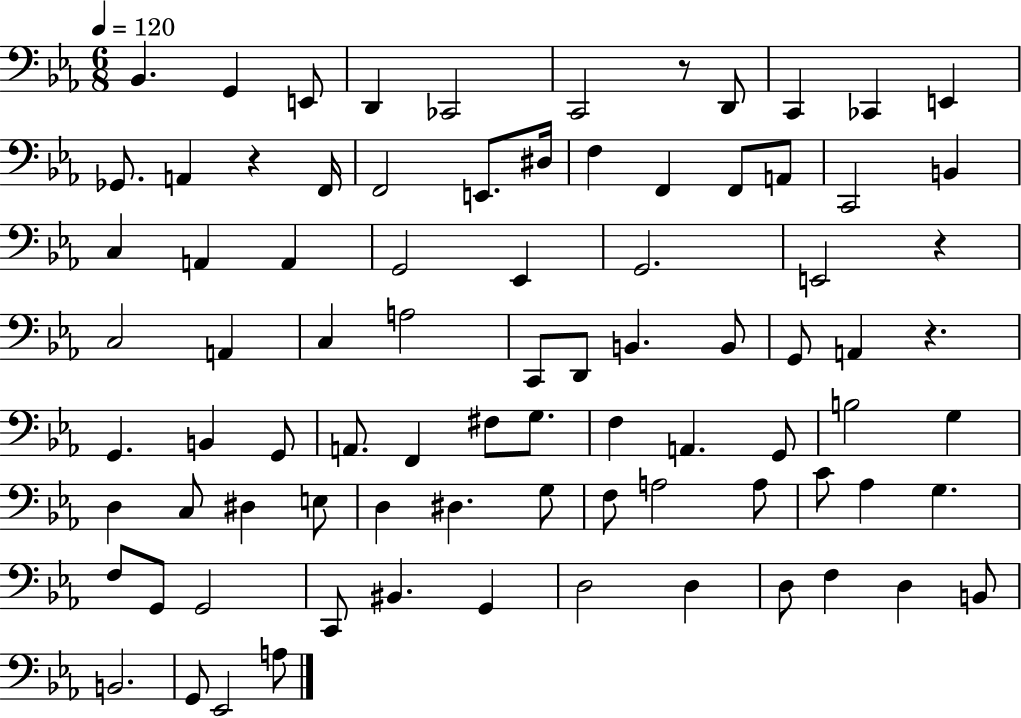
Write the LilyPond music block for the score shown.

{
  \clef bass
  \numericTimeSignature
  \time 6/8
  \key ees \major
  \tempo 4 = 120
  bes,4. g,4 e,8 | d,4 ces,2 | c,2 r8 d,8 | c,4 ces,4 e,4 | \break ges,8. a,4 r4 f,16 | f,2 e,8. dis16 | f4 f,4 f,8 a,8 | c,2 b,4 | \break c4 a,4 a,4 | g,2 ees,4 | g,2. | e,2 r4 | \break c2 a,4 | c4 a2 | c,8 d,8 b,4. b,8 | g,8 a,4 r4. | \break g,4. b,4 g,8 | a,8. f,4 fis8 g8. | f4 a,4. g,8 | b2 g4 | \break d4 c8 dis4 e8 | d4 dis4. g8 | f8 a2 a8 | c'8 aes4 g4. | \break f8 g,8 g,2 | c,8 bis,4. g,4 | d2 d4 | d8 f4 d4 b,8 | \break b,2. | g,8 ees,2 a8 | \bar "|."
}